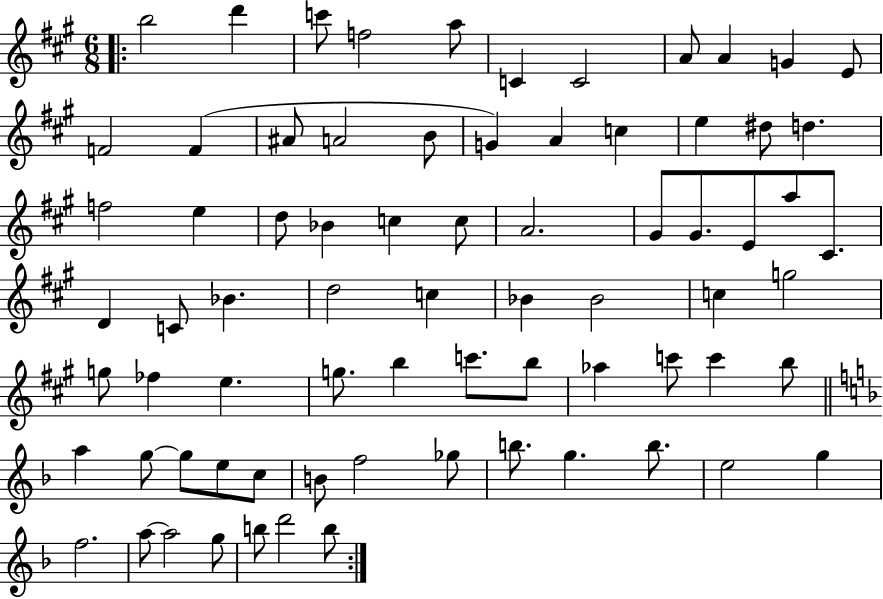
X:1
T:
M:6/8
L:1/8
K:A
|: b4 d'2 | =c' =f4 a | =C2 =C4 | A A2 =G2 E |
=F4 (=F2 | ^A =A4 B | =G2) A2 =c2 | e2 ^d =d3 |
=f4 e2 | d _B2 =c2 =c | A6 | G G3/2 E a C3/2 |
D2 =C _B3 | d4 =c2 | _B2 _B4 | =c2 =g4 |
=g _f2 e3 | =g3/2 b2 =c'3/2 b | _a2 =c' =c'2 b ||
K:Dm
a2 g- g e c | =B f4 _g | =b3/2 g3 =b3/2 | e4 g2 |
f6 | a- a4 g | =b d'4 =b :|